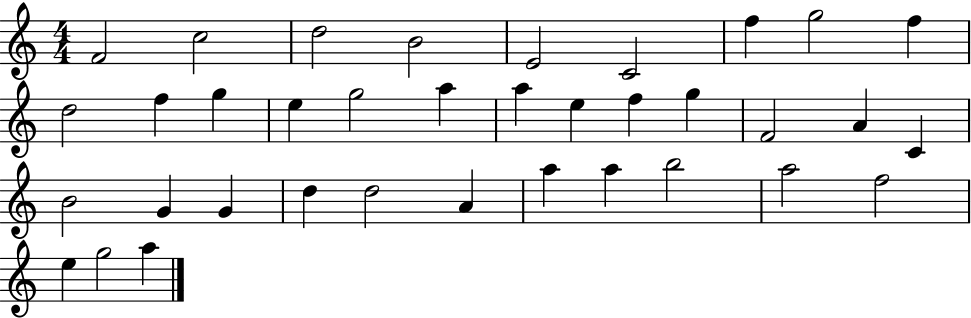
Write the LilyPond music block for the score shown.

{
  \clef treble
  \numericTimeSignature
  \time 4/4
  \key c \major
  f'2 c''2 | d''2 b'2 | e'2 c'2 | f''4 g''2 f''4 | \break d''2 f''4 g''4 | e''4 g''2 a''4 | a''4 e''4 f''4 g''4 | f'2 a'4 c'4 | \break b'2 g'4 g'4 | d''4 d''2 a'4 | a''4 a''4 b''2 | a''2 f''2 | \break e''4 g''2 a''4 | \bar "|."
}